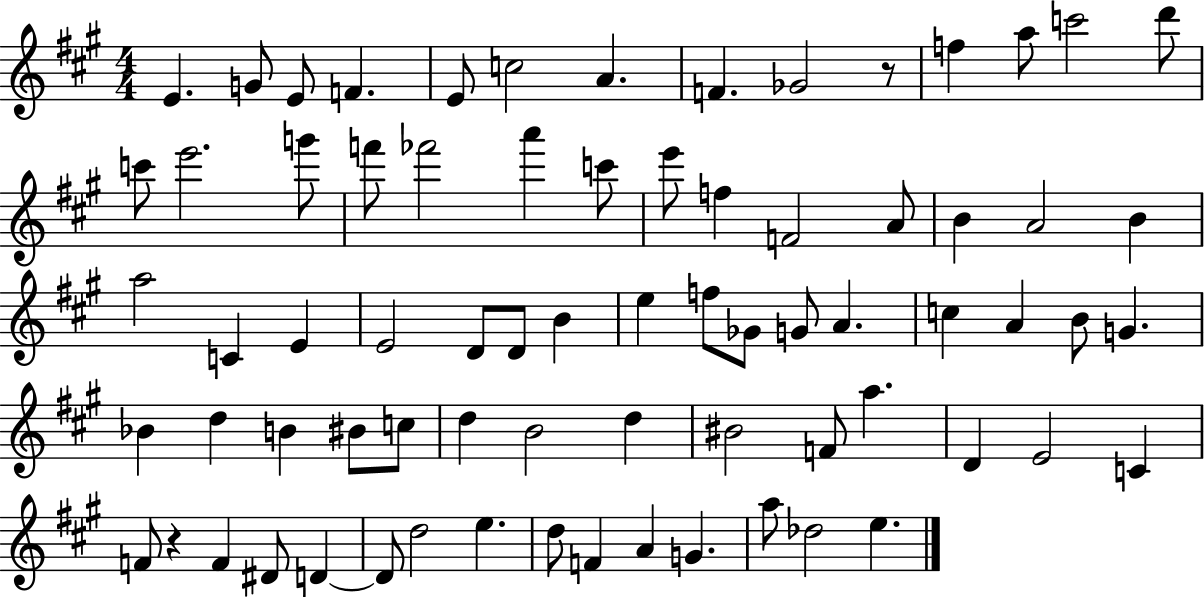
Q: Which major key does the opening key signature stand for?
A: A major